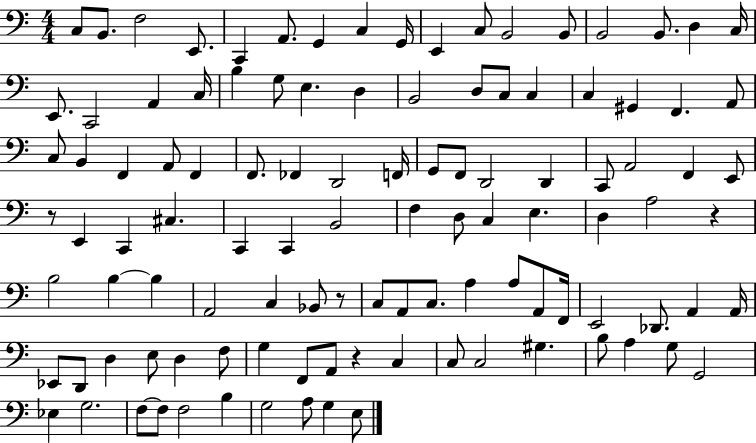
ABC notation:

X:1
T:
M:4/4
L:1/8
K:C clef=bass
C, B,,3/2 F,4 E,,3/2 | C,,2 A,,3/2 G,,2 C,2 G,,/2 | E,,2 C, B,,4 B,, | B,,4 B,,3/2 D,2 C,/2 |
E,,3/2 C,,4 A,,2 C,/2 | B,2 G, E,3 D,2 | B,,4 D, C, C,2 | C,2 ^G,,2 F,,3 A,, |
C, B,,2 F,,2 A,, F,,2 | F,,3/2 _F,,2 D,,4 =F,,/2 | G,, F,, D,,4 D,,2 | C,, A,,4 F,,2 E,, |
z E,,2 C,,2 ^C,3 | C,,2 C,,2 B,,4 | F,2 D, C,2 E,3 | D,2 A,4 z2 |
B,4 B,2- B,2 | A,,4 C,2 _B,, z | C, A,, C,3/2 A,2 A, A,, F,,/2 | E,,4 _D,,3/2 A,,2 A,,/2 |
_E,, D,, D,2 =E, D,2 F, | G,2 F,, A,, z2 C,2 | C, C,4 ^G,3 | B, A,2 G, G,,4 |
_E,2 G,6 | F,- F, F,4 B,2 | G,4 A, G,2 E, |]